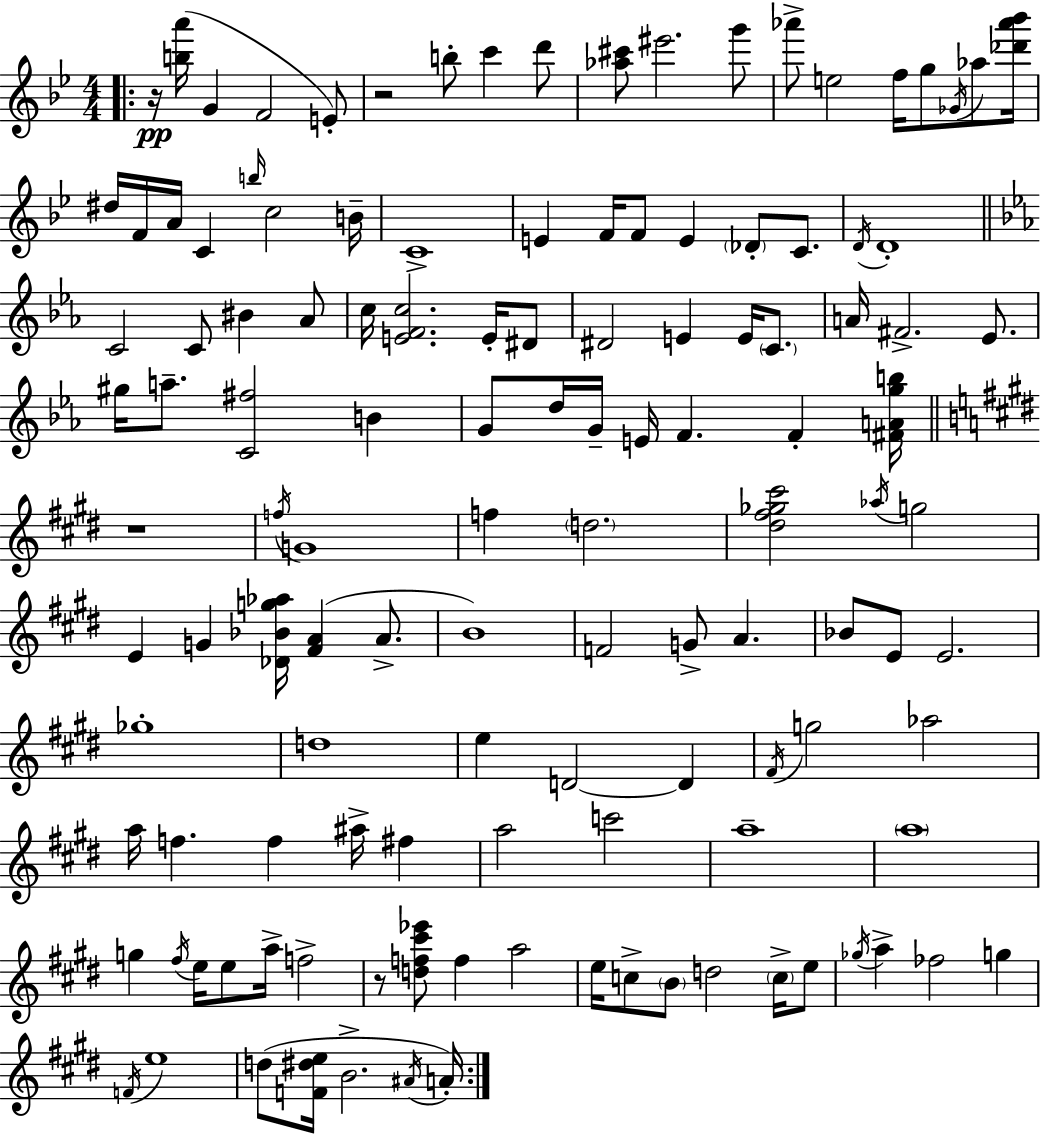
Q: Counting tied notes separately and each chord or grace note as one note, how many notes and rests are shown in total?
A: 125